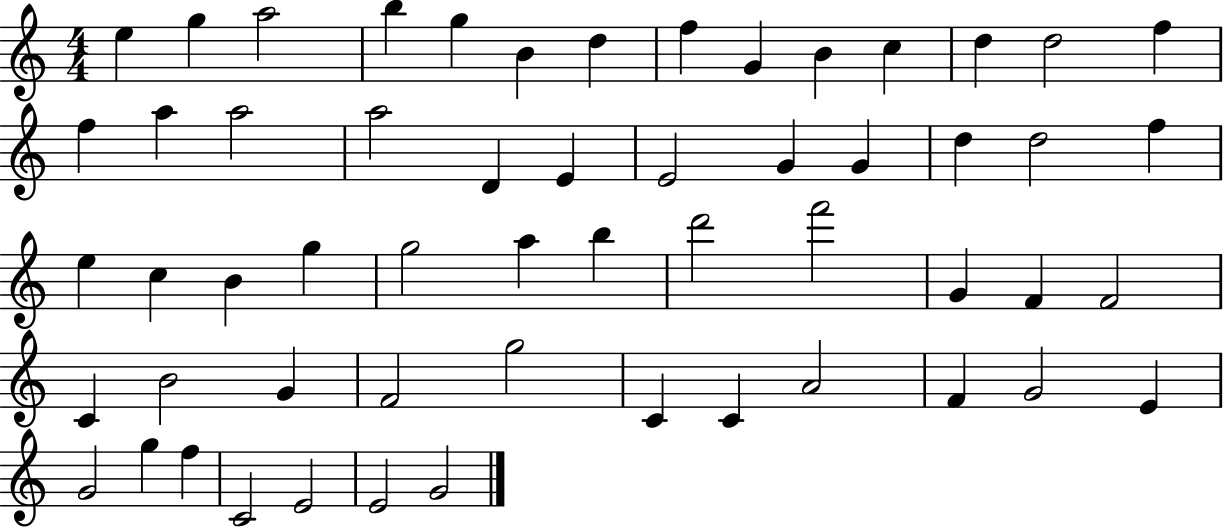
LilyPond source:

{
  \clef treble
  \numericTimeSignature
  \time 4/4
  \key c \major
  e''4 g''4 a''2 | b''4 g''4 b'4 d''4 | f''4 g'4 b'4 c''4 | d''4 d''2 f''4 | \break f''4 a''4 a''2 | a''2 d'4 e'4 | e'2 g'4 g'4 | d''4 d''2 f''4 | \break e''4 c''4 b'4 g''4 | g''2 a''4 b''4 | d'''2 f'''2 | g'4 f'4 f'2 | \break c'4 b'2 g'4 | f'2 g''2 | c'4 c'4 a'2 | f'4 g'2 e'4 | \break g'2 g''4 f''4 | c'2 e'2 | e'2 g'2 | \bar "|."
}